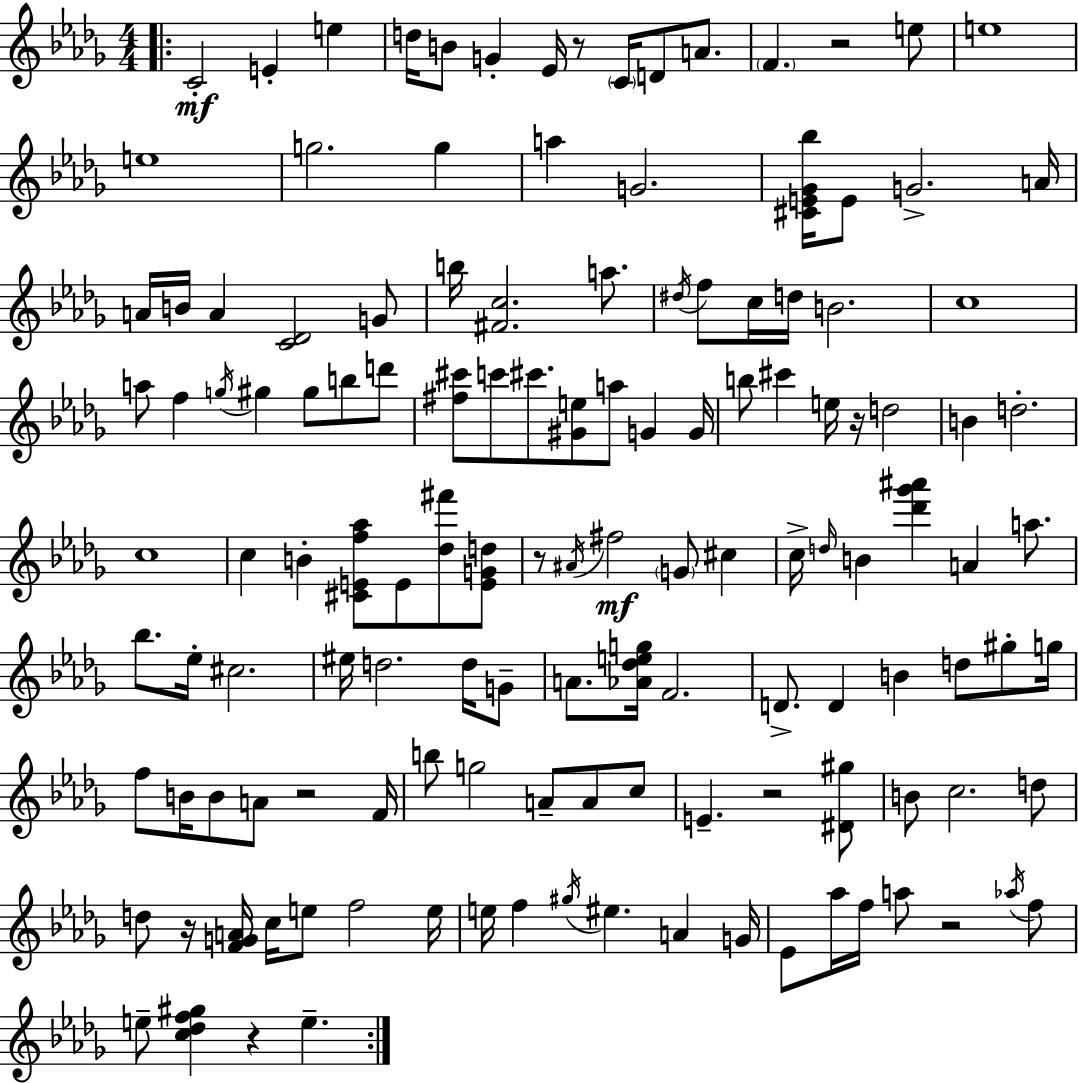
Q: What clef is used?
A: treble